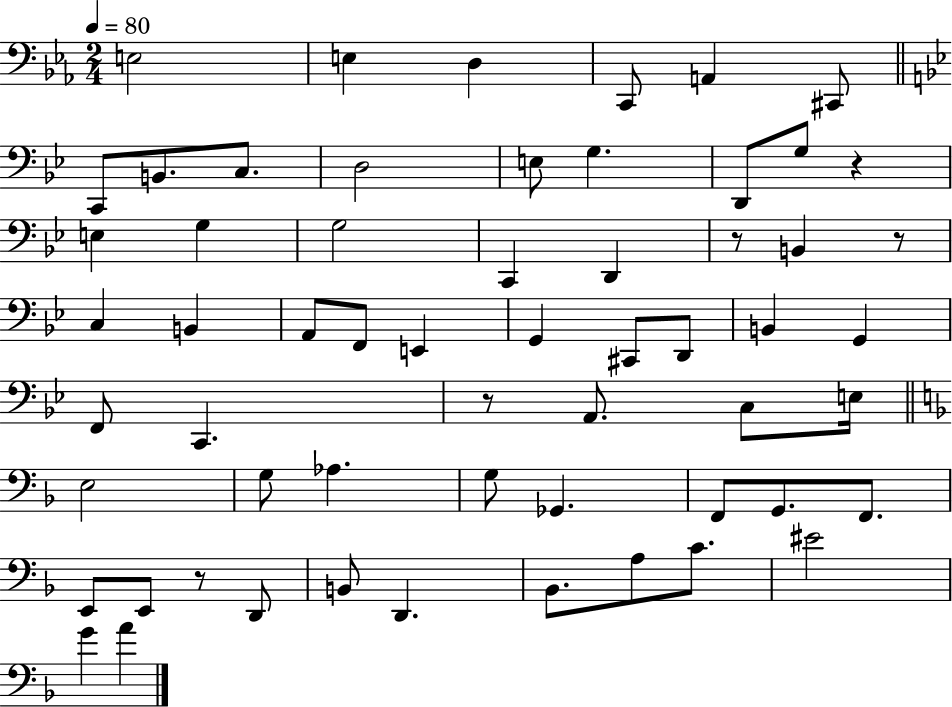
E3/h E3/q D3/q C2/e A2/q C#2/e C2/e B2/e. C3/e. D3/h E3/e G3/q. D2/e G3/e R/q E3/q G3/q G3/h C2/q D2/q R/e B2/q R/e C3/q B2/q A2/e F2/e E2/q G2/q C#2/e D2/e B2/q G2/q F2/e C2/q. R/e A2/e. C3/e E3/s E3/h G3/e Ab3/q. G3/e Gb2/q. F2/e G2/e. F2/e. E2/e E2/e R/e D2/e B2/e D2/q. Bb2/e. A3/e C4/e. E#4/h G4/q A4/q